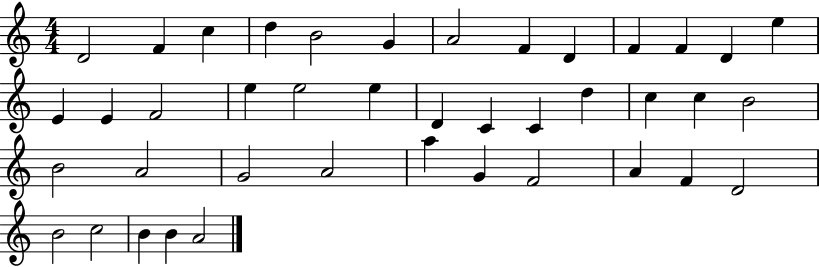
D4/h F4/q C5/q D5/q B4/h G4/q A4/h F4/q D4/q F4/q F4/q D4/q E5/q E4/q E4/q F4/h E5/q E5/h E5/q D4/q C4/q C4/q D5/q C5/q C5/q B4/h B4/h A4/h G4/h A4/h A5/q G4/q F4/h A4/q F4/q D4/h B4/h C5/h B4/q B4/q A4/h